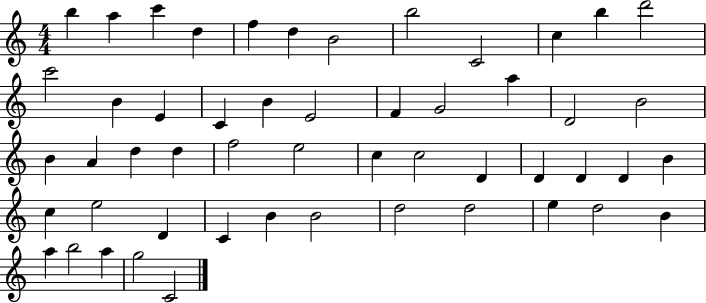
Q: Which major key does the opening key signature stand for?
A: C major